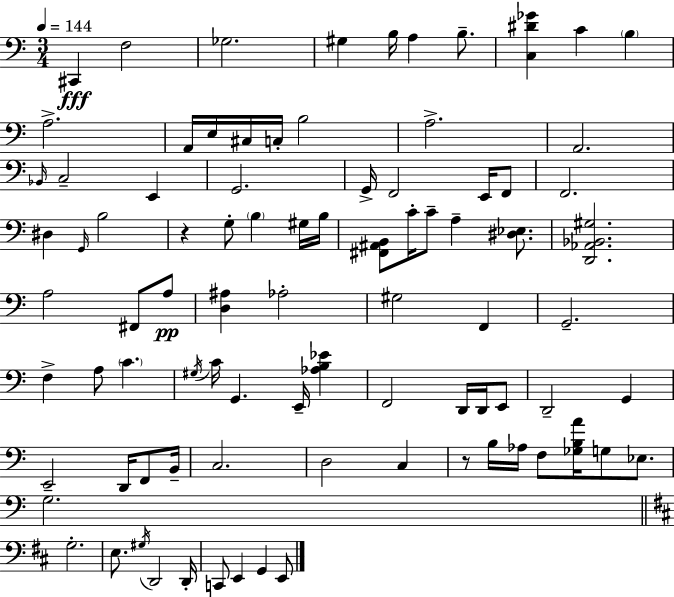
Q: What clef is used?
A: bass